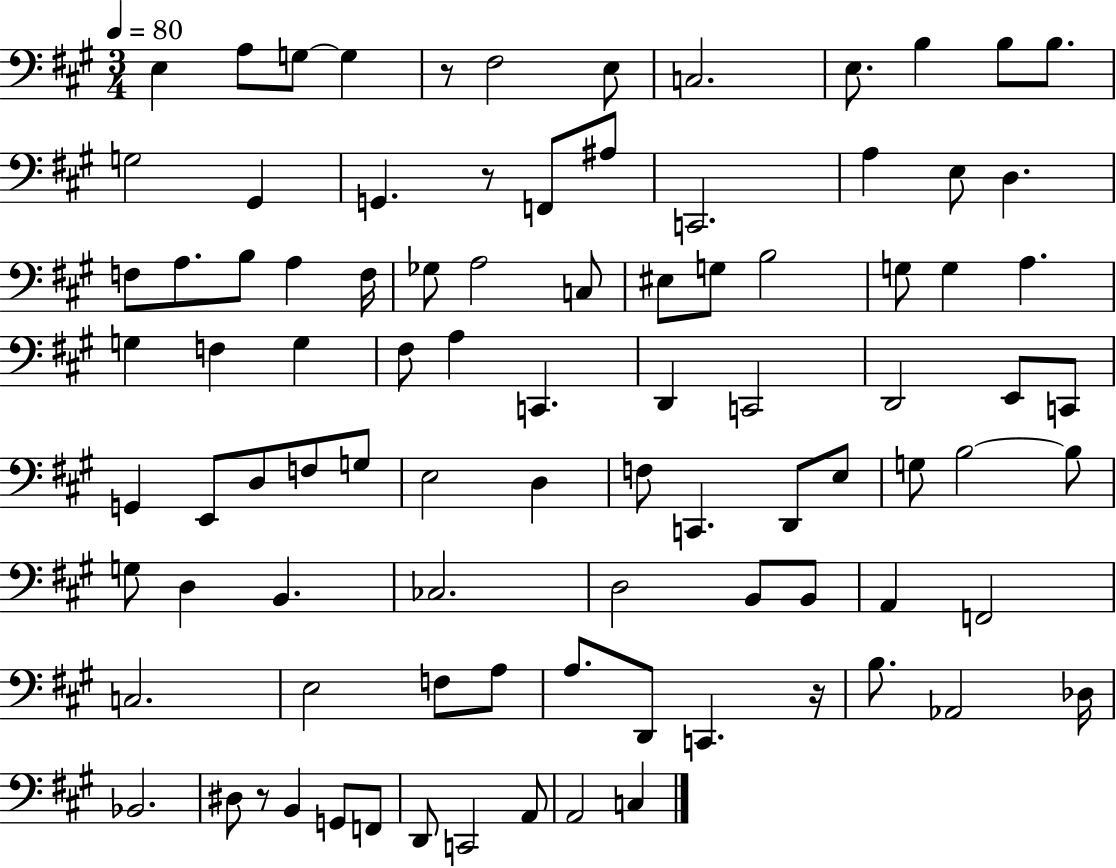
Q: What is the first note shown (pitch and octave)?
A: E3